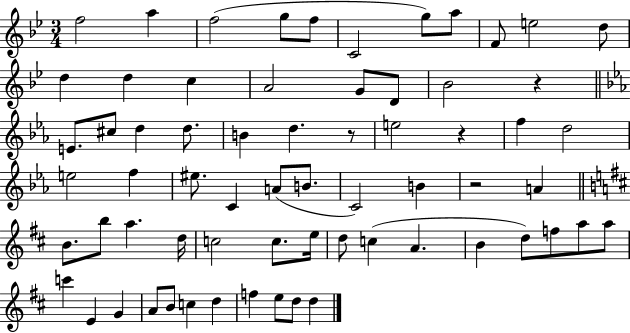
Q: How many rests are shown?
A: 4